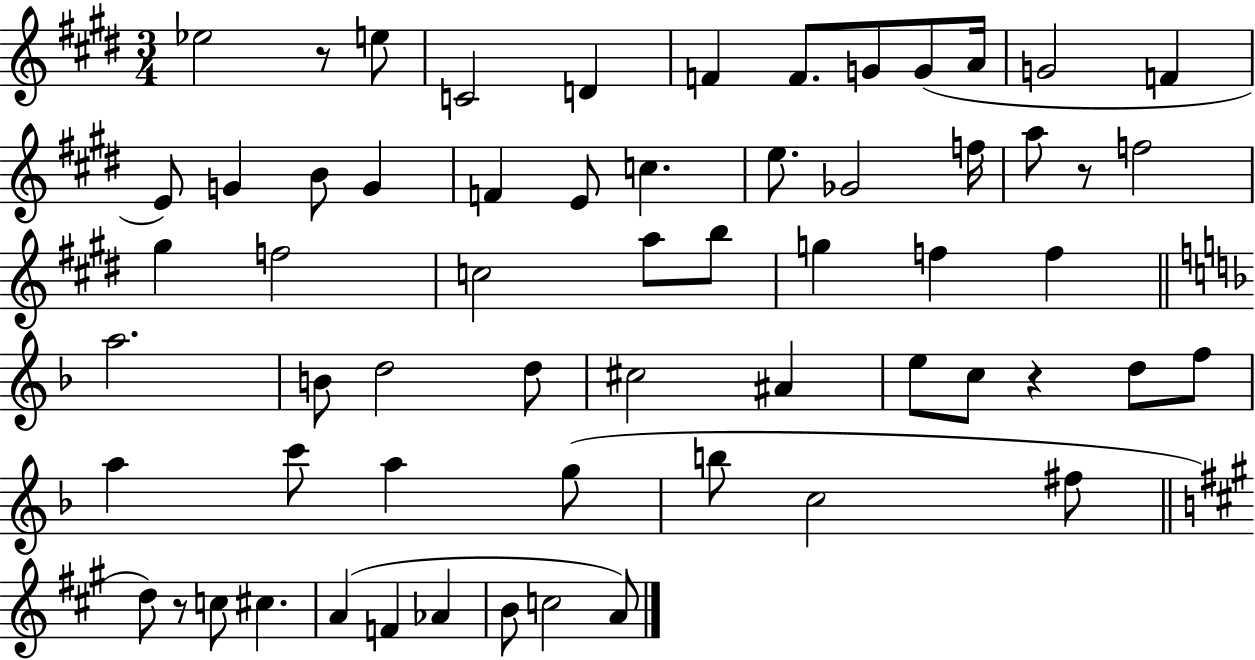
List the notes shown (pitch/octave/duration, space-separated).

Eb5/h R/e E5/e C4/h D4/q F4/q F4/e. G4/e G4/e A4/s G4/h F4/q E4/e G4/q B4/e G4/q F4/q E4/e C5/q. E5/e. Gb4/h F5/s A5/e R/e F5/h G#5/q F5/h C5/h A5/e B5/e G5/q F5/q F5/q A5/h. B4/e D5/h D5/e C#5/h A#4/q E5/e C5/e R/q D5/e F5/e A5/q C6/e A5/q G5/e B5/e C5/h F#5/e D5/e R/e C5/e C#5/q. A4/q F4/q Ab4/q B4/e C5/h A4/e